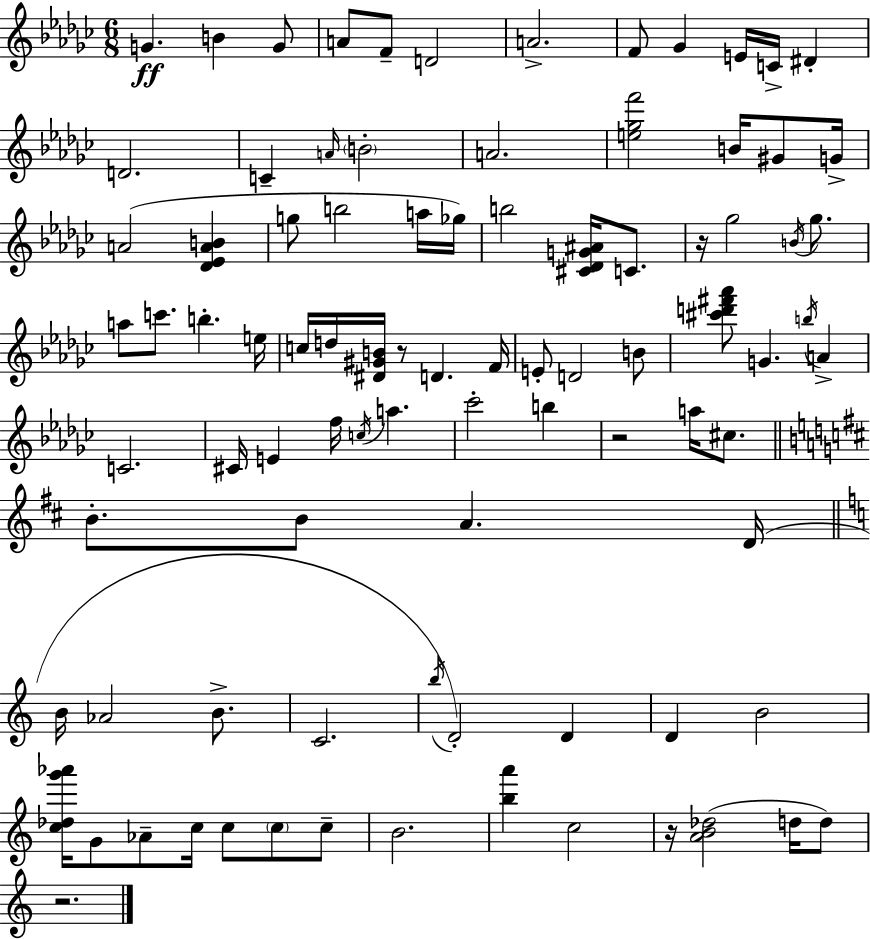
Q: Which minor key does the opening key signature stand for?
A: Eb minor